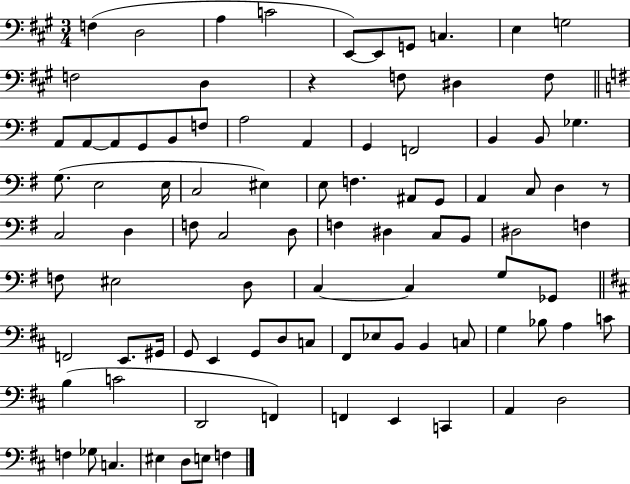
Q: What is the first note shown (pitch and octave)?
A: F3